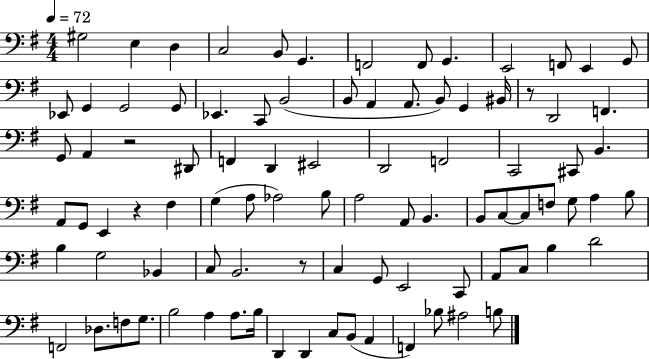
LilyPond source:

{
  \clef bass
  \numericTimeSignature
  \time 4/4
  \key g \major
  \tempo 4 = 72
  gis2 e4 d4 | c2 b,8 g,4. | f,2 f,8 g,4. | e,2 f,8 e,4 g,8 | \break ees,8 g,4 g,2 g,8 | ees,4. c,8 b,2( | b,8 a,4 a,8. b,8) g,4 bis,16 | r8 d,2 f,4. | \break g,8 a,4 r2 dis,8 | f,4 d,4 eis,2 | d,2 f,2 | c,2 cis,8 b,4. | \break a,8 g,8 e,4 r4 fis4 | g4( a8 aes2) b8 | a2 a,8 b,4. | b,8 c8~ c8 f8 g8 a4 b8 | \break b4 g2 bes,4 | c8 b,2. r8 | c4 g,8 e,2 c,8 | a,8 c8 b4 d'2 | \break f,2 des8. f8 g8. | b2 a4 a8. b16 | d,4 d,4 c8 b,8( a,4 | f,4) bes8 ais2 b8 | \break \bar "|."
}